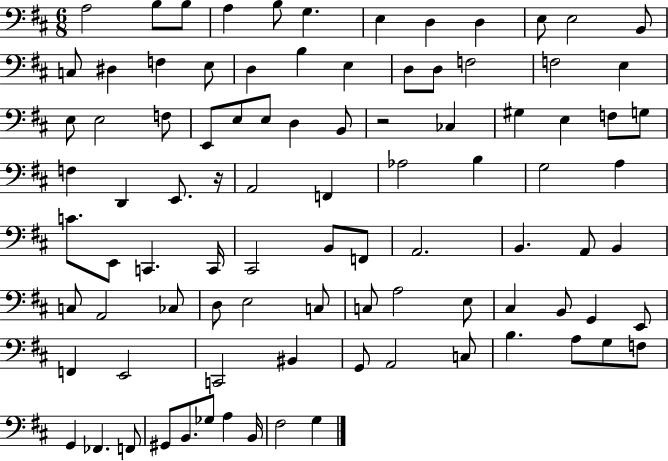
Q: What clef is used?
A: bass